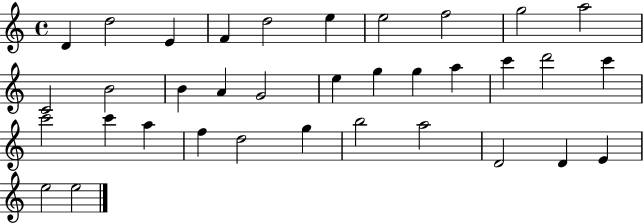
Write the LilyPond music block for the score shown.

{
  \clef treble
  \time 4/4
  \defaultTimeSignature
  \key c \major
  d'4 d''2 e'4 | f'4 d''2 e''4 | e''2 f''2 | g''2 a''2 | \break c'2 b'2 | b'4 a'4 g'2 | e''4 g''4 g''4 a''4 | c'''4 d'''2 c'''4 | \break c'''2 c'''4 a''4 | f''4 d''2 g''4 | b''2 a''2 | d'2 d'4 e'4 | \break e''2 e''2 | \bar "|."
}